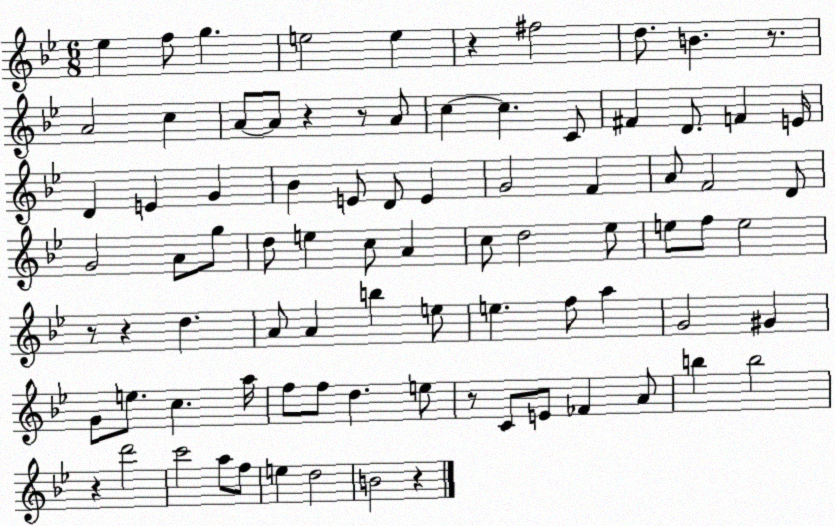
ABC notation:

X:1
T:
M:6/8
L:1/8
K:Bb
e2 f g3 | =e4 =e2 | z2 ^f4 | d3/2 =B3 z3/2 |
A4 c2 | A- A z2 z A | c2- c3 C | ^F2 D3/2 =F2 =E/2 |
D2 =E2 G2 | B2 =E D =E2 | G4 F2 | A F4 D |
G4 A g | d =e2 c A2 | c d4 e | =e f =e4 |
z z2 d3 | A A2 =b2 =e | =e3 f a2 | G4 ^G2 |
G =e3/2 c3 a/2 | f f d3 =e | z C =E _F2 A | =b2 =b4 |
z2 d'4 | c'4 a f | =e2 d4 | =B4 z2 |]